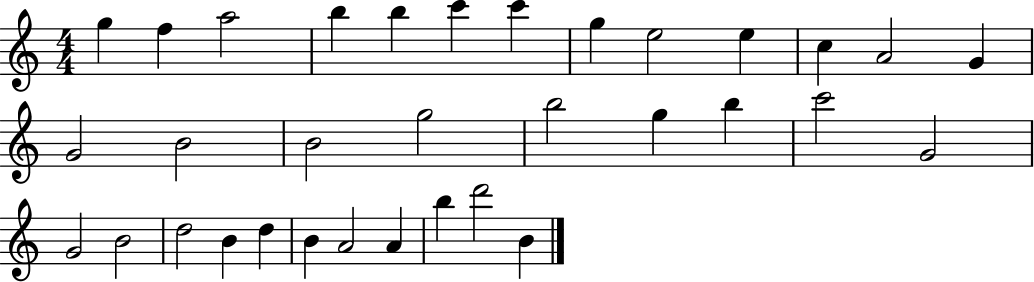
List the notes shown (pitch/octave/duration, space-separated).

G5/q F5/q A5/h B5/q B5/q C6/q C6/q G5/q E5/h E5/q C5/q A4/h G4/q G4/h B4/h B4/h G5/h B5/h G5/q B5/q C6/h G4/h G4/h B4/h D5/h B4/q D5/q B4/q A4/h A4/q B5/q D6/h B4/q